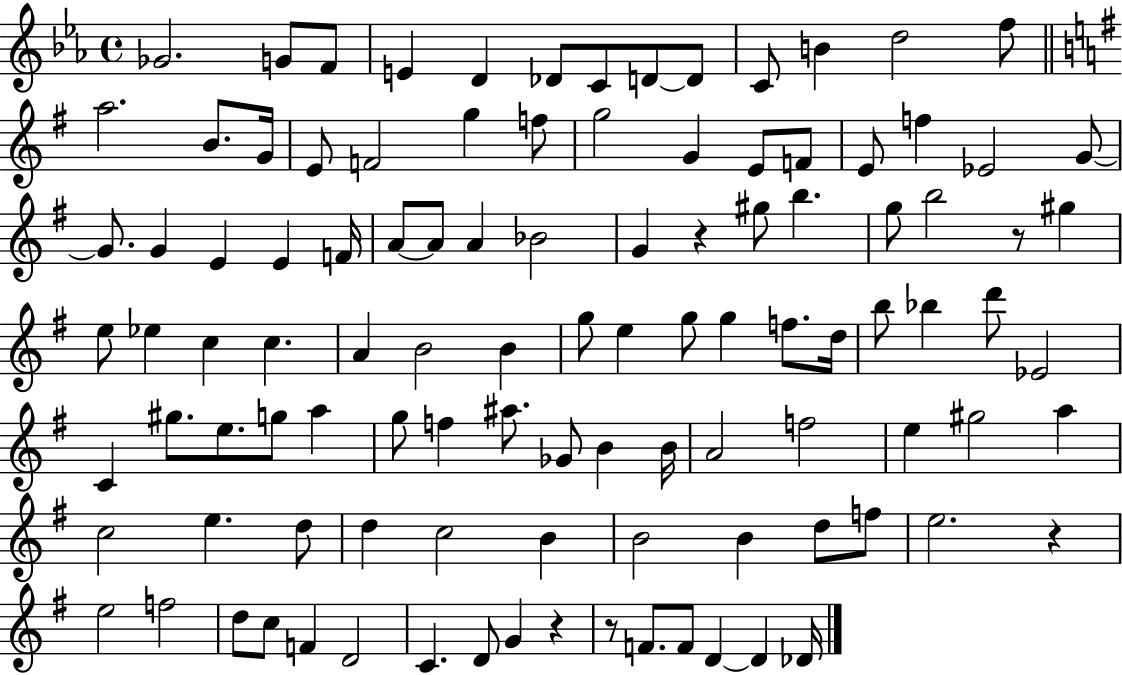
{
  \clef treble
  \time 4/4
  \defaultTimeSignature
  \key ees \major
  ges'2. g'8 f'8 | e'4 d'4 des'8 c'8 d'8~ d'8 | c'8 b'4 d''2 f''8 | \bar "||" \break \key e \minor a''2. b'8. g'16 | e'8 f'2 g''4 f''8 | g''2 g'4 e'8 f'8 | e'8 f''4 ees'2 g'8~ | \break g'8. g'4 e'4 e'4 f'16 | a'8~ a'8 a'4 bes'2 | g'4 r4 gis''8 b''4. | g''8 b''2 r8 gis''4 | \break e''8 ees''4 c''4 c''4. | a'4 b'2 b'4 | g''8 e''4 g''8 g''4 f''8. d''16 | b''8 bes''4 d'''8 ees'2 | \break c'4 gis''8. e''8. g''8 a''4 | g''8 f''4 ais''8. ges'8 b'4 b'16 | a'2 f''2 | e''4 gis''2 a''4 | \break c''2 e''4. d''8 | d''4 c''2 b'4 | b'2 b'4 d''8 f''8 | e''2. r4 | \break e''2 f''2 | d''8 c''8 f'4 d'2 | c'4. d'8 g'4 r4 | r8 f'8. f'8 d'4~ d'4 des'16 | \break \bar "|."
}